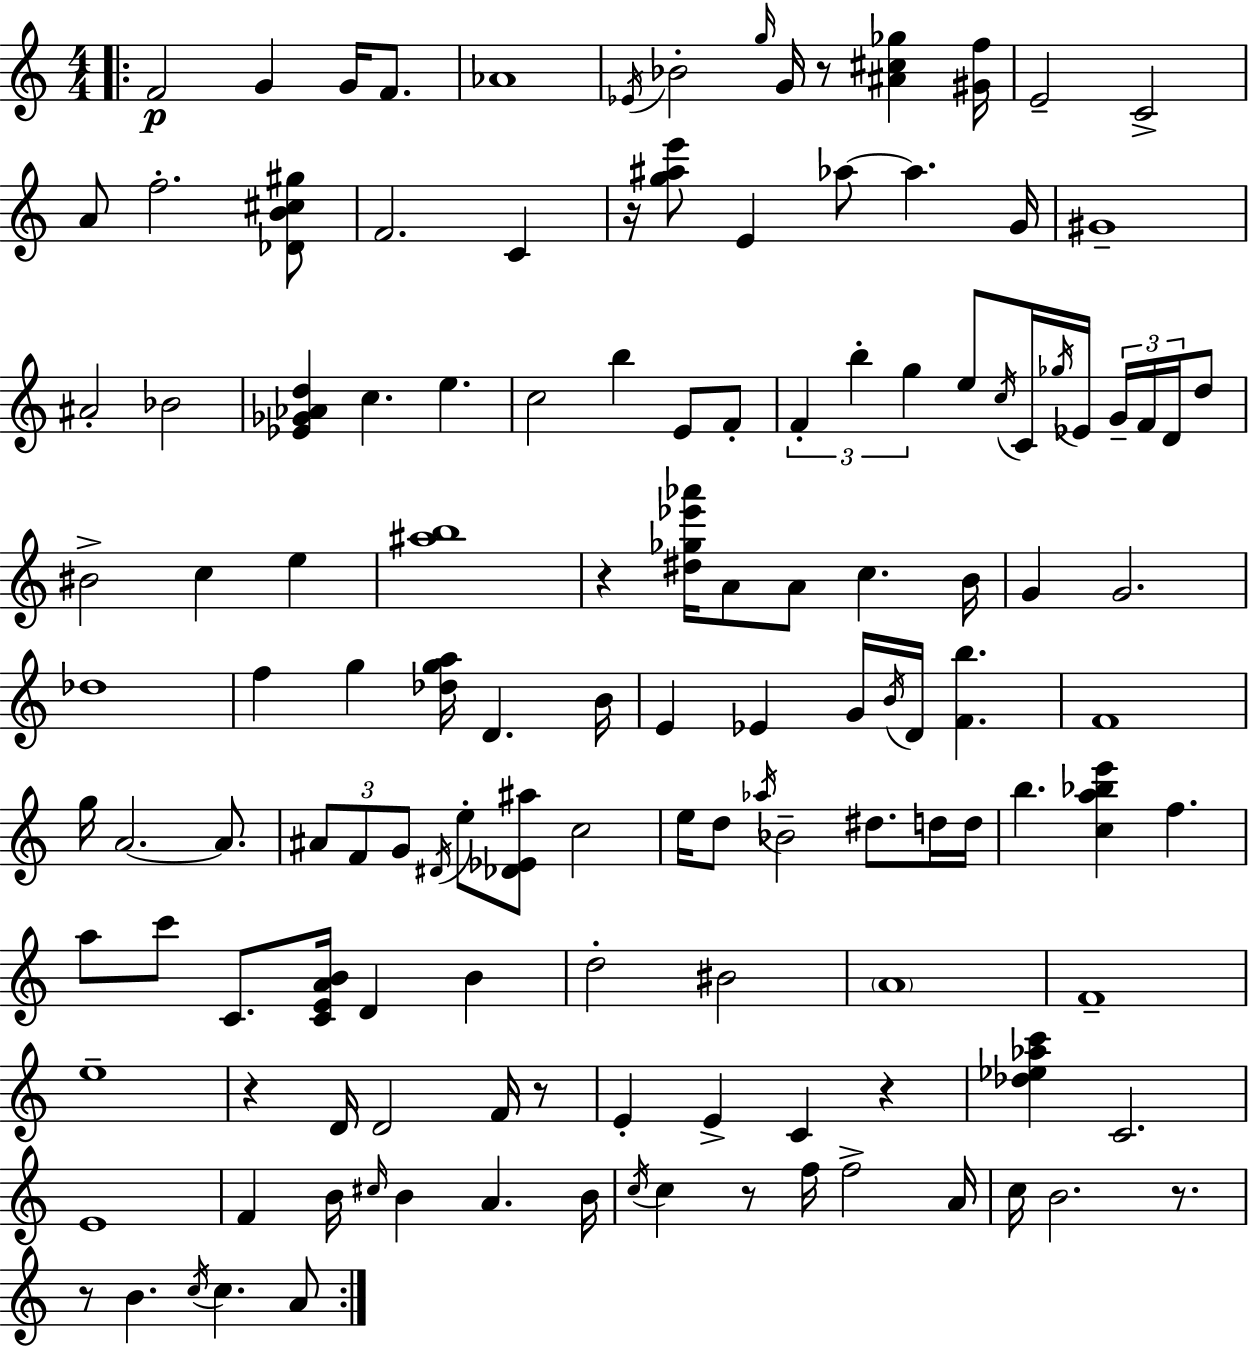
X:1
T:
M:4/4
L:1/8
K:Am
|: !p!F4 G2 G/2 F3/2 | _A8 | {/_E/2} ._B4 {g/2} G/2 z [^A^c_g]2 [^Gf]/2 | !tenuto!E4 !accent!C4 |
A .f6 [_DB^c^g] | F6 C2 | z/2 [g^ae'] E2 _a- _a3 G/2 | !tenuto!^G8 |
.^A4 _B4 | [_E_G_Ad]2 c3 =e3 | c4 b2 E .F | (3.F2 .b2 g2 e {/c/2} C/2 {/_g/2} _E/2 (3!tenuto!=G/2 F/2 D/2 d |
!accent!^B4 c2 e2 | [^ab]8 | z2 [^d_g_e'_a']/2 =A =A c3 B/2 | G2 G6 |
_d8 | f2 g2 [_dga]/2 =D3 B/2 | E2 _E2 G/2 {/B/2} D/2 [Fb]3 | F8 |
g/2 A6- A3/2 | (3^A F G {/^D/2} .e [_D_E^a] c4 | e/2 d {/_a/2} !tenuto!_B4 ^d3/2 =d/2 =d/2 | b3 [ca_be']2 f3 |
a c' C3/2 [CEAB]/2 D2 B2 | .d4 ^B4 | A8 | !tenuto!F8 |
!tenuto!e8 | z2 D/2 D4 F/2 z | .E2 !accent!E2 C2 z2 | [_d_e_ac']2 C6 |
E8 | F2 B/2 {^c/2} B2 A3 B/2 | {/c/2} c2 z f/2 !accent!f4 A/2 | c/2 B6 z3/2 |
z B3 {/c/2} c3 A :|